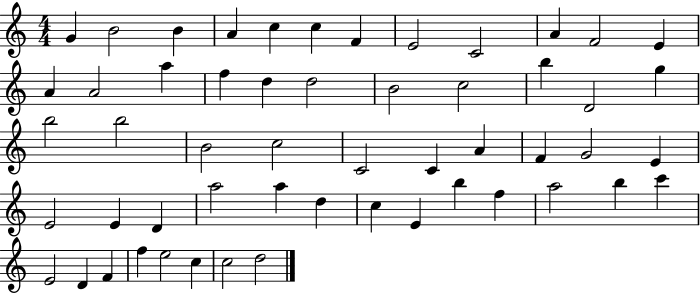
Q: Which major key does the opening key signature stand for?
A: C major